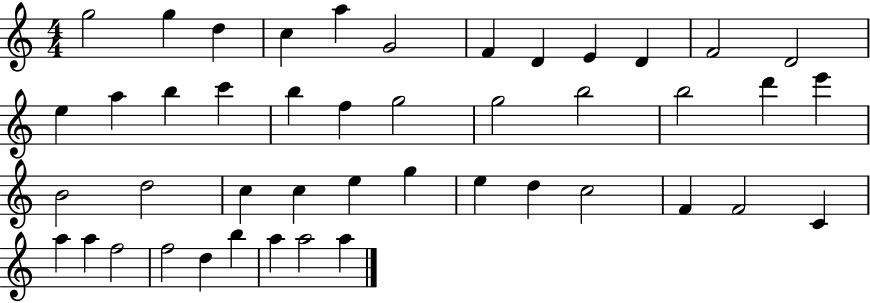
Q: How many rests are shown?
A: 0